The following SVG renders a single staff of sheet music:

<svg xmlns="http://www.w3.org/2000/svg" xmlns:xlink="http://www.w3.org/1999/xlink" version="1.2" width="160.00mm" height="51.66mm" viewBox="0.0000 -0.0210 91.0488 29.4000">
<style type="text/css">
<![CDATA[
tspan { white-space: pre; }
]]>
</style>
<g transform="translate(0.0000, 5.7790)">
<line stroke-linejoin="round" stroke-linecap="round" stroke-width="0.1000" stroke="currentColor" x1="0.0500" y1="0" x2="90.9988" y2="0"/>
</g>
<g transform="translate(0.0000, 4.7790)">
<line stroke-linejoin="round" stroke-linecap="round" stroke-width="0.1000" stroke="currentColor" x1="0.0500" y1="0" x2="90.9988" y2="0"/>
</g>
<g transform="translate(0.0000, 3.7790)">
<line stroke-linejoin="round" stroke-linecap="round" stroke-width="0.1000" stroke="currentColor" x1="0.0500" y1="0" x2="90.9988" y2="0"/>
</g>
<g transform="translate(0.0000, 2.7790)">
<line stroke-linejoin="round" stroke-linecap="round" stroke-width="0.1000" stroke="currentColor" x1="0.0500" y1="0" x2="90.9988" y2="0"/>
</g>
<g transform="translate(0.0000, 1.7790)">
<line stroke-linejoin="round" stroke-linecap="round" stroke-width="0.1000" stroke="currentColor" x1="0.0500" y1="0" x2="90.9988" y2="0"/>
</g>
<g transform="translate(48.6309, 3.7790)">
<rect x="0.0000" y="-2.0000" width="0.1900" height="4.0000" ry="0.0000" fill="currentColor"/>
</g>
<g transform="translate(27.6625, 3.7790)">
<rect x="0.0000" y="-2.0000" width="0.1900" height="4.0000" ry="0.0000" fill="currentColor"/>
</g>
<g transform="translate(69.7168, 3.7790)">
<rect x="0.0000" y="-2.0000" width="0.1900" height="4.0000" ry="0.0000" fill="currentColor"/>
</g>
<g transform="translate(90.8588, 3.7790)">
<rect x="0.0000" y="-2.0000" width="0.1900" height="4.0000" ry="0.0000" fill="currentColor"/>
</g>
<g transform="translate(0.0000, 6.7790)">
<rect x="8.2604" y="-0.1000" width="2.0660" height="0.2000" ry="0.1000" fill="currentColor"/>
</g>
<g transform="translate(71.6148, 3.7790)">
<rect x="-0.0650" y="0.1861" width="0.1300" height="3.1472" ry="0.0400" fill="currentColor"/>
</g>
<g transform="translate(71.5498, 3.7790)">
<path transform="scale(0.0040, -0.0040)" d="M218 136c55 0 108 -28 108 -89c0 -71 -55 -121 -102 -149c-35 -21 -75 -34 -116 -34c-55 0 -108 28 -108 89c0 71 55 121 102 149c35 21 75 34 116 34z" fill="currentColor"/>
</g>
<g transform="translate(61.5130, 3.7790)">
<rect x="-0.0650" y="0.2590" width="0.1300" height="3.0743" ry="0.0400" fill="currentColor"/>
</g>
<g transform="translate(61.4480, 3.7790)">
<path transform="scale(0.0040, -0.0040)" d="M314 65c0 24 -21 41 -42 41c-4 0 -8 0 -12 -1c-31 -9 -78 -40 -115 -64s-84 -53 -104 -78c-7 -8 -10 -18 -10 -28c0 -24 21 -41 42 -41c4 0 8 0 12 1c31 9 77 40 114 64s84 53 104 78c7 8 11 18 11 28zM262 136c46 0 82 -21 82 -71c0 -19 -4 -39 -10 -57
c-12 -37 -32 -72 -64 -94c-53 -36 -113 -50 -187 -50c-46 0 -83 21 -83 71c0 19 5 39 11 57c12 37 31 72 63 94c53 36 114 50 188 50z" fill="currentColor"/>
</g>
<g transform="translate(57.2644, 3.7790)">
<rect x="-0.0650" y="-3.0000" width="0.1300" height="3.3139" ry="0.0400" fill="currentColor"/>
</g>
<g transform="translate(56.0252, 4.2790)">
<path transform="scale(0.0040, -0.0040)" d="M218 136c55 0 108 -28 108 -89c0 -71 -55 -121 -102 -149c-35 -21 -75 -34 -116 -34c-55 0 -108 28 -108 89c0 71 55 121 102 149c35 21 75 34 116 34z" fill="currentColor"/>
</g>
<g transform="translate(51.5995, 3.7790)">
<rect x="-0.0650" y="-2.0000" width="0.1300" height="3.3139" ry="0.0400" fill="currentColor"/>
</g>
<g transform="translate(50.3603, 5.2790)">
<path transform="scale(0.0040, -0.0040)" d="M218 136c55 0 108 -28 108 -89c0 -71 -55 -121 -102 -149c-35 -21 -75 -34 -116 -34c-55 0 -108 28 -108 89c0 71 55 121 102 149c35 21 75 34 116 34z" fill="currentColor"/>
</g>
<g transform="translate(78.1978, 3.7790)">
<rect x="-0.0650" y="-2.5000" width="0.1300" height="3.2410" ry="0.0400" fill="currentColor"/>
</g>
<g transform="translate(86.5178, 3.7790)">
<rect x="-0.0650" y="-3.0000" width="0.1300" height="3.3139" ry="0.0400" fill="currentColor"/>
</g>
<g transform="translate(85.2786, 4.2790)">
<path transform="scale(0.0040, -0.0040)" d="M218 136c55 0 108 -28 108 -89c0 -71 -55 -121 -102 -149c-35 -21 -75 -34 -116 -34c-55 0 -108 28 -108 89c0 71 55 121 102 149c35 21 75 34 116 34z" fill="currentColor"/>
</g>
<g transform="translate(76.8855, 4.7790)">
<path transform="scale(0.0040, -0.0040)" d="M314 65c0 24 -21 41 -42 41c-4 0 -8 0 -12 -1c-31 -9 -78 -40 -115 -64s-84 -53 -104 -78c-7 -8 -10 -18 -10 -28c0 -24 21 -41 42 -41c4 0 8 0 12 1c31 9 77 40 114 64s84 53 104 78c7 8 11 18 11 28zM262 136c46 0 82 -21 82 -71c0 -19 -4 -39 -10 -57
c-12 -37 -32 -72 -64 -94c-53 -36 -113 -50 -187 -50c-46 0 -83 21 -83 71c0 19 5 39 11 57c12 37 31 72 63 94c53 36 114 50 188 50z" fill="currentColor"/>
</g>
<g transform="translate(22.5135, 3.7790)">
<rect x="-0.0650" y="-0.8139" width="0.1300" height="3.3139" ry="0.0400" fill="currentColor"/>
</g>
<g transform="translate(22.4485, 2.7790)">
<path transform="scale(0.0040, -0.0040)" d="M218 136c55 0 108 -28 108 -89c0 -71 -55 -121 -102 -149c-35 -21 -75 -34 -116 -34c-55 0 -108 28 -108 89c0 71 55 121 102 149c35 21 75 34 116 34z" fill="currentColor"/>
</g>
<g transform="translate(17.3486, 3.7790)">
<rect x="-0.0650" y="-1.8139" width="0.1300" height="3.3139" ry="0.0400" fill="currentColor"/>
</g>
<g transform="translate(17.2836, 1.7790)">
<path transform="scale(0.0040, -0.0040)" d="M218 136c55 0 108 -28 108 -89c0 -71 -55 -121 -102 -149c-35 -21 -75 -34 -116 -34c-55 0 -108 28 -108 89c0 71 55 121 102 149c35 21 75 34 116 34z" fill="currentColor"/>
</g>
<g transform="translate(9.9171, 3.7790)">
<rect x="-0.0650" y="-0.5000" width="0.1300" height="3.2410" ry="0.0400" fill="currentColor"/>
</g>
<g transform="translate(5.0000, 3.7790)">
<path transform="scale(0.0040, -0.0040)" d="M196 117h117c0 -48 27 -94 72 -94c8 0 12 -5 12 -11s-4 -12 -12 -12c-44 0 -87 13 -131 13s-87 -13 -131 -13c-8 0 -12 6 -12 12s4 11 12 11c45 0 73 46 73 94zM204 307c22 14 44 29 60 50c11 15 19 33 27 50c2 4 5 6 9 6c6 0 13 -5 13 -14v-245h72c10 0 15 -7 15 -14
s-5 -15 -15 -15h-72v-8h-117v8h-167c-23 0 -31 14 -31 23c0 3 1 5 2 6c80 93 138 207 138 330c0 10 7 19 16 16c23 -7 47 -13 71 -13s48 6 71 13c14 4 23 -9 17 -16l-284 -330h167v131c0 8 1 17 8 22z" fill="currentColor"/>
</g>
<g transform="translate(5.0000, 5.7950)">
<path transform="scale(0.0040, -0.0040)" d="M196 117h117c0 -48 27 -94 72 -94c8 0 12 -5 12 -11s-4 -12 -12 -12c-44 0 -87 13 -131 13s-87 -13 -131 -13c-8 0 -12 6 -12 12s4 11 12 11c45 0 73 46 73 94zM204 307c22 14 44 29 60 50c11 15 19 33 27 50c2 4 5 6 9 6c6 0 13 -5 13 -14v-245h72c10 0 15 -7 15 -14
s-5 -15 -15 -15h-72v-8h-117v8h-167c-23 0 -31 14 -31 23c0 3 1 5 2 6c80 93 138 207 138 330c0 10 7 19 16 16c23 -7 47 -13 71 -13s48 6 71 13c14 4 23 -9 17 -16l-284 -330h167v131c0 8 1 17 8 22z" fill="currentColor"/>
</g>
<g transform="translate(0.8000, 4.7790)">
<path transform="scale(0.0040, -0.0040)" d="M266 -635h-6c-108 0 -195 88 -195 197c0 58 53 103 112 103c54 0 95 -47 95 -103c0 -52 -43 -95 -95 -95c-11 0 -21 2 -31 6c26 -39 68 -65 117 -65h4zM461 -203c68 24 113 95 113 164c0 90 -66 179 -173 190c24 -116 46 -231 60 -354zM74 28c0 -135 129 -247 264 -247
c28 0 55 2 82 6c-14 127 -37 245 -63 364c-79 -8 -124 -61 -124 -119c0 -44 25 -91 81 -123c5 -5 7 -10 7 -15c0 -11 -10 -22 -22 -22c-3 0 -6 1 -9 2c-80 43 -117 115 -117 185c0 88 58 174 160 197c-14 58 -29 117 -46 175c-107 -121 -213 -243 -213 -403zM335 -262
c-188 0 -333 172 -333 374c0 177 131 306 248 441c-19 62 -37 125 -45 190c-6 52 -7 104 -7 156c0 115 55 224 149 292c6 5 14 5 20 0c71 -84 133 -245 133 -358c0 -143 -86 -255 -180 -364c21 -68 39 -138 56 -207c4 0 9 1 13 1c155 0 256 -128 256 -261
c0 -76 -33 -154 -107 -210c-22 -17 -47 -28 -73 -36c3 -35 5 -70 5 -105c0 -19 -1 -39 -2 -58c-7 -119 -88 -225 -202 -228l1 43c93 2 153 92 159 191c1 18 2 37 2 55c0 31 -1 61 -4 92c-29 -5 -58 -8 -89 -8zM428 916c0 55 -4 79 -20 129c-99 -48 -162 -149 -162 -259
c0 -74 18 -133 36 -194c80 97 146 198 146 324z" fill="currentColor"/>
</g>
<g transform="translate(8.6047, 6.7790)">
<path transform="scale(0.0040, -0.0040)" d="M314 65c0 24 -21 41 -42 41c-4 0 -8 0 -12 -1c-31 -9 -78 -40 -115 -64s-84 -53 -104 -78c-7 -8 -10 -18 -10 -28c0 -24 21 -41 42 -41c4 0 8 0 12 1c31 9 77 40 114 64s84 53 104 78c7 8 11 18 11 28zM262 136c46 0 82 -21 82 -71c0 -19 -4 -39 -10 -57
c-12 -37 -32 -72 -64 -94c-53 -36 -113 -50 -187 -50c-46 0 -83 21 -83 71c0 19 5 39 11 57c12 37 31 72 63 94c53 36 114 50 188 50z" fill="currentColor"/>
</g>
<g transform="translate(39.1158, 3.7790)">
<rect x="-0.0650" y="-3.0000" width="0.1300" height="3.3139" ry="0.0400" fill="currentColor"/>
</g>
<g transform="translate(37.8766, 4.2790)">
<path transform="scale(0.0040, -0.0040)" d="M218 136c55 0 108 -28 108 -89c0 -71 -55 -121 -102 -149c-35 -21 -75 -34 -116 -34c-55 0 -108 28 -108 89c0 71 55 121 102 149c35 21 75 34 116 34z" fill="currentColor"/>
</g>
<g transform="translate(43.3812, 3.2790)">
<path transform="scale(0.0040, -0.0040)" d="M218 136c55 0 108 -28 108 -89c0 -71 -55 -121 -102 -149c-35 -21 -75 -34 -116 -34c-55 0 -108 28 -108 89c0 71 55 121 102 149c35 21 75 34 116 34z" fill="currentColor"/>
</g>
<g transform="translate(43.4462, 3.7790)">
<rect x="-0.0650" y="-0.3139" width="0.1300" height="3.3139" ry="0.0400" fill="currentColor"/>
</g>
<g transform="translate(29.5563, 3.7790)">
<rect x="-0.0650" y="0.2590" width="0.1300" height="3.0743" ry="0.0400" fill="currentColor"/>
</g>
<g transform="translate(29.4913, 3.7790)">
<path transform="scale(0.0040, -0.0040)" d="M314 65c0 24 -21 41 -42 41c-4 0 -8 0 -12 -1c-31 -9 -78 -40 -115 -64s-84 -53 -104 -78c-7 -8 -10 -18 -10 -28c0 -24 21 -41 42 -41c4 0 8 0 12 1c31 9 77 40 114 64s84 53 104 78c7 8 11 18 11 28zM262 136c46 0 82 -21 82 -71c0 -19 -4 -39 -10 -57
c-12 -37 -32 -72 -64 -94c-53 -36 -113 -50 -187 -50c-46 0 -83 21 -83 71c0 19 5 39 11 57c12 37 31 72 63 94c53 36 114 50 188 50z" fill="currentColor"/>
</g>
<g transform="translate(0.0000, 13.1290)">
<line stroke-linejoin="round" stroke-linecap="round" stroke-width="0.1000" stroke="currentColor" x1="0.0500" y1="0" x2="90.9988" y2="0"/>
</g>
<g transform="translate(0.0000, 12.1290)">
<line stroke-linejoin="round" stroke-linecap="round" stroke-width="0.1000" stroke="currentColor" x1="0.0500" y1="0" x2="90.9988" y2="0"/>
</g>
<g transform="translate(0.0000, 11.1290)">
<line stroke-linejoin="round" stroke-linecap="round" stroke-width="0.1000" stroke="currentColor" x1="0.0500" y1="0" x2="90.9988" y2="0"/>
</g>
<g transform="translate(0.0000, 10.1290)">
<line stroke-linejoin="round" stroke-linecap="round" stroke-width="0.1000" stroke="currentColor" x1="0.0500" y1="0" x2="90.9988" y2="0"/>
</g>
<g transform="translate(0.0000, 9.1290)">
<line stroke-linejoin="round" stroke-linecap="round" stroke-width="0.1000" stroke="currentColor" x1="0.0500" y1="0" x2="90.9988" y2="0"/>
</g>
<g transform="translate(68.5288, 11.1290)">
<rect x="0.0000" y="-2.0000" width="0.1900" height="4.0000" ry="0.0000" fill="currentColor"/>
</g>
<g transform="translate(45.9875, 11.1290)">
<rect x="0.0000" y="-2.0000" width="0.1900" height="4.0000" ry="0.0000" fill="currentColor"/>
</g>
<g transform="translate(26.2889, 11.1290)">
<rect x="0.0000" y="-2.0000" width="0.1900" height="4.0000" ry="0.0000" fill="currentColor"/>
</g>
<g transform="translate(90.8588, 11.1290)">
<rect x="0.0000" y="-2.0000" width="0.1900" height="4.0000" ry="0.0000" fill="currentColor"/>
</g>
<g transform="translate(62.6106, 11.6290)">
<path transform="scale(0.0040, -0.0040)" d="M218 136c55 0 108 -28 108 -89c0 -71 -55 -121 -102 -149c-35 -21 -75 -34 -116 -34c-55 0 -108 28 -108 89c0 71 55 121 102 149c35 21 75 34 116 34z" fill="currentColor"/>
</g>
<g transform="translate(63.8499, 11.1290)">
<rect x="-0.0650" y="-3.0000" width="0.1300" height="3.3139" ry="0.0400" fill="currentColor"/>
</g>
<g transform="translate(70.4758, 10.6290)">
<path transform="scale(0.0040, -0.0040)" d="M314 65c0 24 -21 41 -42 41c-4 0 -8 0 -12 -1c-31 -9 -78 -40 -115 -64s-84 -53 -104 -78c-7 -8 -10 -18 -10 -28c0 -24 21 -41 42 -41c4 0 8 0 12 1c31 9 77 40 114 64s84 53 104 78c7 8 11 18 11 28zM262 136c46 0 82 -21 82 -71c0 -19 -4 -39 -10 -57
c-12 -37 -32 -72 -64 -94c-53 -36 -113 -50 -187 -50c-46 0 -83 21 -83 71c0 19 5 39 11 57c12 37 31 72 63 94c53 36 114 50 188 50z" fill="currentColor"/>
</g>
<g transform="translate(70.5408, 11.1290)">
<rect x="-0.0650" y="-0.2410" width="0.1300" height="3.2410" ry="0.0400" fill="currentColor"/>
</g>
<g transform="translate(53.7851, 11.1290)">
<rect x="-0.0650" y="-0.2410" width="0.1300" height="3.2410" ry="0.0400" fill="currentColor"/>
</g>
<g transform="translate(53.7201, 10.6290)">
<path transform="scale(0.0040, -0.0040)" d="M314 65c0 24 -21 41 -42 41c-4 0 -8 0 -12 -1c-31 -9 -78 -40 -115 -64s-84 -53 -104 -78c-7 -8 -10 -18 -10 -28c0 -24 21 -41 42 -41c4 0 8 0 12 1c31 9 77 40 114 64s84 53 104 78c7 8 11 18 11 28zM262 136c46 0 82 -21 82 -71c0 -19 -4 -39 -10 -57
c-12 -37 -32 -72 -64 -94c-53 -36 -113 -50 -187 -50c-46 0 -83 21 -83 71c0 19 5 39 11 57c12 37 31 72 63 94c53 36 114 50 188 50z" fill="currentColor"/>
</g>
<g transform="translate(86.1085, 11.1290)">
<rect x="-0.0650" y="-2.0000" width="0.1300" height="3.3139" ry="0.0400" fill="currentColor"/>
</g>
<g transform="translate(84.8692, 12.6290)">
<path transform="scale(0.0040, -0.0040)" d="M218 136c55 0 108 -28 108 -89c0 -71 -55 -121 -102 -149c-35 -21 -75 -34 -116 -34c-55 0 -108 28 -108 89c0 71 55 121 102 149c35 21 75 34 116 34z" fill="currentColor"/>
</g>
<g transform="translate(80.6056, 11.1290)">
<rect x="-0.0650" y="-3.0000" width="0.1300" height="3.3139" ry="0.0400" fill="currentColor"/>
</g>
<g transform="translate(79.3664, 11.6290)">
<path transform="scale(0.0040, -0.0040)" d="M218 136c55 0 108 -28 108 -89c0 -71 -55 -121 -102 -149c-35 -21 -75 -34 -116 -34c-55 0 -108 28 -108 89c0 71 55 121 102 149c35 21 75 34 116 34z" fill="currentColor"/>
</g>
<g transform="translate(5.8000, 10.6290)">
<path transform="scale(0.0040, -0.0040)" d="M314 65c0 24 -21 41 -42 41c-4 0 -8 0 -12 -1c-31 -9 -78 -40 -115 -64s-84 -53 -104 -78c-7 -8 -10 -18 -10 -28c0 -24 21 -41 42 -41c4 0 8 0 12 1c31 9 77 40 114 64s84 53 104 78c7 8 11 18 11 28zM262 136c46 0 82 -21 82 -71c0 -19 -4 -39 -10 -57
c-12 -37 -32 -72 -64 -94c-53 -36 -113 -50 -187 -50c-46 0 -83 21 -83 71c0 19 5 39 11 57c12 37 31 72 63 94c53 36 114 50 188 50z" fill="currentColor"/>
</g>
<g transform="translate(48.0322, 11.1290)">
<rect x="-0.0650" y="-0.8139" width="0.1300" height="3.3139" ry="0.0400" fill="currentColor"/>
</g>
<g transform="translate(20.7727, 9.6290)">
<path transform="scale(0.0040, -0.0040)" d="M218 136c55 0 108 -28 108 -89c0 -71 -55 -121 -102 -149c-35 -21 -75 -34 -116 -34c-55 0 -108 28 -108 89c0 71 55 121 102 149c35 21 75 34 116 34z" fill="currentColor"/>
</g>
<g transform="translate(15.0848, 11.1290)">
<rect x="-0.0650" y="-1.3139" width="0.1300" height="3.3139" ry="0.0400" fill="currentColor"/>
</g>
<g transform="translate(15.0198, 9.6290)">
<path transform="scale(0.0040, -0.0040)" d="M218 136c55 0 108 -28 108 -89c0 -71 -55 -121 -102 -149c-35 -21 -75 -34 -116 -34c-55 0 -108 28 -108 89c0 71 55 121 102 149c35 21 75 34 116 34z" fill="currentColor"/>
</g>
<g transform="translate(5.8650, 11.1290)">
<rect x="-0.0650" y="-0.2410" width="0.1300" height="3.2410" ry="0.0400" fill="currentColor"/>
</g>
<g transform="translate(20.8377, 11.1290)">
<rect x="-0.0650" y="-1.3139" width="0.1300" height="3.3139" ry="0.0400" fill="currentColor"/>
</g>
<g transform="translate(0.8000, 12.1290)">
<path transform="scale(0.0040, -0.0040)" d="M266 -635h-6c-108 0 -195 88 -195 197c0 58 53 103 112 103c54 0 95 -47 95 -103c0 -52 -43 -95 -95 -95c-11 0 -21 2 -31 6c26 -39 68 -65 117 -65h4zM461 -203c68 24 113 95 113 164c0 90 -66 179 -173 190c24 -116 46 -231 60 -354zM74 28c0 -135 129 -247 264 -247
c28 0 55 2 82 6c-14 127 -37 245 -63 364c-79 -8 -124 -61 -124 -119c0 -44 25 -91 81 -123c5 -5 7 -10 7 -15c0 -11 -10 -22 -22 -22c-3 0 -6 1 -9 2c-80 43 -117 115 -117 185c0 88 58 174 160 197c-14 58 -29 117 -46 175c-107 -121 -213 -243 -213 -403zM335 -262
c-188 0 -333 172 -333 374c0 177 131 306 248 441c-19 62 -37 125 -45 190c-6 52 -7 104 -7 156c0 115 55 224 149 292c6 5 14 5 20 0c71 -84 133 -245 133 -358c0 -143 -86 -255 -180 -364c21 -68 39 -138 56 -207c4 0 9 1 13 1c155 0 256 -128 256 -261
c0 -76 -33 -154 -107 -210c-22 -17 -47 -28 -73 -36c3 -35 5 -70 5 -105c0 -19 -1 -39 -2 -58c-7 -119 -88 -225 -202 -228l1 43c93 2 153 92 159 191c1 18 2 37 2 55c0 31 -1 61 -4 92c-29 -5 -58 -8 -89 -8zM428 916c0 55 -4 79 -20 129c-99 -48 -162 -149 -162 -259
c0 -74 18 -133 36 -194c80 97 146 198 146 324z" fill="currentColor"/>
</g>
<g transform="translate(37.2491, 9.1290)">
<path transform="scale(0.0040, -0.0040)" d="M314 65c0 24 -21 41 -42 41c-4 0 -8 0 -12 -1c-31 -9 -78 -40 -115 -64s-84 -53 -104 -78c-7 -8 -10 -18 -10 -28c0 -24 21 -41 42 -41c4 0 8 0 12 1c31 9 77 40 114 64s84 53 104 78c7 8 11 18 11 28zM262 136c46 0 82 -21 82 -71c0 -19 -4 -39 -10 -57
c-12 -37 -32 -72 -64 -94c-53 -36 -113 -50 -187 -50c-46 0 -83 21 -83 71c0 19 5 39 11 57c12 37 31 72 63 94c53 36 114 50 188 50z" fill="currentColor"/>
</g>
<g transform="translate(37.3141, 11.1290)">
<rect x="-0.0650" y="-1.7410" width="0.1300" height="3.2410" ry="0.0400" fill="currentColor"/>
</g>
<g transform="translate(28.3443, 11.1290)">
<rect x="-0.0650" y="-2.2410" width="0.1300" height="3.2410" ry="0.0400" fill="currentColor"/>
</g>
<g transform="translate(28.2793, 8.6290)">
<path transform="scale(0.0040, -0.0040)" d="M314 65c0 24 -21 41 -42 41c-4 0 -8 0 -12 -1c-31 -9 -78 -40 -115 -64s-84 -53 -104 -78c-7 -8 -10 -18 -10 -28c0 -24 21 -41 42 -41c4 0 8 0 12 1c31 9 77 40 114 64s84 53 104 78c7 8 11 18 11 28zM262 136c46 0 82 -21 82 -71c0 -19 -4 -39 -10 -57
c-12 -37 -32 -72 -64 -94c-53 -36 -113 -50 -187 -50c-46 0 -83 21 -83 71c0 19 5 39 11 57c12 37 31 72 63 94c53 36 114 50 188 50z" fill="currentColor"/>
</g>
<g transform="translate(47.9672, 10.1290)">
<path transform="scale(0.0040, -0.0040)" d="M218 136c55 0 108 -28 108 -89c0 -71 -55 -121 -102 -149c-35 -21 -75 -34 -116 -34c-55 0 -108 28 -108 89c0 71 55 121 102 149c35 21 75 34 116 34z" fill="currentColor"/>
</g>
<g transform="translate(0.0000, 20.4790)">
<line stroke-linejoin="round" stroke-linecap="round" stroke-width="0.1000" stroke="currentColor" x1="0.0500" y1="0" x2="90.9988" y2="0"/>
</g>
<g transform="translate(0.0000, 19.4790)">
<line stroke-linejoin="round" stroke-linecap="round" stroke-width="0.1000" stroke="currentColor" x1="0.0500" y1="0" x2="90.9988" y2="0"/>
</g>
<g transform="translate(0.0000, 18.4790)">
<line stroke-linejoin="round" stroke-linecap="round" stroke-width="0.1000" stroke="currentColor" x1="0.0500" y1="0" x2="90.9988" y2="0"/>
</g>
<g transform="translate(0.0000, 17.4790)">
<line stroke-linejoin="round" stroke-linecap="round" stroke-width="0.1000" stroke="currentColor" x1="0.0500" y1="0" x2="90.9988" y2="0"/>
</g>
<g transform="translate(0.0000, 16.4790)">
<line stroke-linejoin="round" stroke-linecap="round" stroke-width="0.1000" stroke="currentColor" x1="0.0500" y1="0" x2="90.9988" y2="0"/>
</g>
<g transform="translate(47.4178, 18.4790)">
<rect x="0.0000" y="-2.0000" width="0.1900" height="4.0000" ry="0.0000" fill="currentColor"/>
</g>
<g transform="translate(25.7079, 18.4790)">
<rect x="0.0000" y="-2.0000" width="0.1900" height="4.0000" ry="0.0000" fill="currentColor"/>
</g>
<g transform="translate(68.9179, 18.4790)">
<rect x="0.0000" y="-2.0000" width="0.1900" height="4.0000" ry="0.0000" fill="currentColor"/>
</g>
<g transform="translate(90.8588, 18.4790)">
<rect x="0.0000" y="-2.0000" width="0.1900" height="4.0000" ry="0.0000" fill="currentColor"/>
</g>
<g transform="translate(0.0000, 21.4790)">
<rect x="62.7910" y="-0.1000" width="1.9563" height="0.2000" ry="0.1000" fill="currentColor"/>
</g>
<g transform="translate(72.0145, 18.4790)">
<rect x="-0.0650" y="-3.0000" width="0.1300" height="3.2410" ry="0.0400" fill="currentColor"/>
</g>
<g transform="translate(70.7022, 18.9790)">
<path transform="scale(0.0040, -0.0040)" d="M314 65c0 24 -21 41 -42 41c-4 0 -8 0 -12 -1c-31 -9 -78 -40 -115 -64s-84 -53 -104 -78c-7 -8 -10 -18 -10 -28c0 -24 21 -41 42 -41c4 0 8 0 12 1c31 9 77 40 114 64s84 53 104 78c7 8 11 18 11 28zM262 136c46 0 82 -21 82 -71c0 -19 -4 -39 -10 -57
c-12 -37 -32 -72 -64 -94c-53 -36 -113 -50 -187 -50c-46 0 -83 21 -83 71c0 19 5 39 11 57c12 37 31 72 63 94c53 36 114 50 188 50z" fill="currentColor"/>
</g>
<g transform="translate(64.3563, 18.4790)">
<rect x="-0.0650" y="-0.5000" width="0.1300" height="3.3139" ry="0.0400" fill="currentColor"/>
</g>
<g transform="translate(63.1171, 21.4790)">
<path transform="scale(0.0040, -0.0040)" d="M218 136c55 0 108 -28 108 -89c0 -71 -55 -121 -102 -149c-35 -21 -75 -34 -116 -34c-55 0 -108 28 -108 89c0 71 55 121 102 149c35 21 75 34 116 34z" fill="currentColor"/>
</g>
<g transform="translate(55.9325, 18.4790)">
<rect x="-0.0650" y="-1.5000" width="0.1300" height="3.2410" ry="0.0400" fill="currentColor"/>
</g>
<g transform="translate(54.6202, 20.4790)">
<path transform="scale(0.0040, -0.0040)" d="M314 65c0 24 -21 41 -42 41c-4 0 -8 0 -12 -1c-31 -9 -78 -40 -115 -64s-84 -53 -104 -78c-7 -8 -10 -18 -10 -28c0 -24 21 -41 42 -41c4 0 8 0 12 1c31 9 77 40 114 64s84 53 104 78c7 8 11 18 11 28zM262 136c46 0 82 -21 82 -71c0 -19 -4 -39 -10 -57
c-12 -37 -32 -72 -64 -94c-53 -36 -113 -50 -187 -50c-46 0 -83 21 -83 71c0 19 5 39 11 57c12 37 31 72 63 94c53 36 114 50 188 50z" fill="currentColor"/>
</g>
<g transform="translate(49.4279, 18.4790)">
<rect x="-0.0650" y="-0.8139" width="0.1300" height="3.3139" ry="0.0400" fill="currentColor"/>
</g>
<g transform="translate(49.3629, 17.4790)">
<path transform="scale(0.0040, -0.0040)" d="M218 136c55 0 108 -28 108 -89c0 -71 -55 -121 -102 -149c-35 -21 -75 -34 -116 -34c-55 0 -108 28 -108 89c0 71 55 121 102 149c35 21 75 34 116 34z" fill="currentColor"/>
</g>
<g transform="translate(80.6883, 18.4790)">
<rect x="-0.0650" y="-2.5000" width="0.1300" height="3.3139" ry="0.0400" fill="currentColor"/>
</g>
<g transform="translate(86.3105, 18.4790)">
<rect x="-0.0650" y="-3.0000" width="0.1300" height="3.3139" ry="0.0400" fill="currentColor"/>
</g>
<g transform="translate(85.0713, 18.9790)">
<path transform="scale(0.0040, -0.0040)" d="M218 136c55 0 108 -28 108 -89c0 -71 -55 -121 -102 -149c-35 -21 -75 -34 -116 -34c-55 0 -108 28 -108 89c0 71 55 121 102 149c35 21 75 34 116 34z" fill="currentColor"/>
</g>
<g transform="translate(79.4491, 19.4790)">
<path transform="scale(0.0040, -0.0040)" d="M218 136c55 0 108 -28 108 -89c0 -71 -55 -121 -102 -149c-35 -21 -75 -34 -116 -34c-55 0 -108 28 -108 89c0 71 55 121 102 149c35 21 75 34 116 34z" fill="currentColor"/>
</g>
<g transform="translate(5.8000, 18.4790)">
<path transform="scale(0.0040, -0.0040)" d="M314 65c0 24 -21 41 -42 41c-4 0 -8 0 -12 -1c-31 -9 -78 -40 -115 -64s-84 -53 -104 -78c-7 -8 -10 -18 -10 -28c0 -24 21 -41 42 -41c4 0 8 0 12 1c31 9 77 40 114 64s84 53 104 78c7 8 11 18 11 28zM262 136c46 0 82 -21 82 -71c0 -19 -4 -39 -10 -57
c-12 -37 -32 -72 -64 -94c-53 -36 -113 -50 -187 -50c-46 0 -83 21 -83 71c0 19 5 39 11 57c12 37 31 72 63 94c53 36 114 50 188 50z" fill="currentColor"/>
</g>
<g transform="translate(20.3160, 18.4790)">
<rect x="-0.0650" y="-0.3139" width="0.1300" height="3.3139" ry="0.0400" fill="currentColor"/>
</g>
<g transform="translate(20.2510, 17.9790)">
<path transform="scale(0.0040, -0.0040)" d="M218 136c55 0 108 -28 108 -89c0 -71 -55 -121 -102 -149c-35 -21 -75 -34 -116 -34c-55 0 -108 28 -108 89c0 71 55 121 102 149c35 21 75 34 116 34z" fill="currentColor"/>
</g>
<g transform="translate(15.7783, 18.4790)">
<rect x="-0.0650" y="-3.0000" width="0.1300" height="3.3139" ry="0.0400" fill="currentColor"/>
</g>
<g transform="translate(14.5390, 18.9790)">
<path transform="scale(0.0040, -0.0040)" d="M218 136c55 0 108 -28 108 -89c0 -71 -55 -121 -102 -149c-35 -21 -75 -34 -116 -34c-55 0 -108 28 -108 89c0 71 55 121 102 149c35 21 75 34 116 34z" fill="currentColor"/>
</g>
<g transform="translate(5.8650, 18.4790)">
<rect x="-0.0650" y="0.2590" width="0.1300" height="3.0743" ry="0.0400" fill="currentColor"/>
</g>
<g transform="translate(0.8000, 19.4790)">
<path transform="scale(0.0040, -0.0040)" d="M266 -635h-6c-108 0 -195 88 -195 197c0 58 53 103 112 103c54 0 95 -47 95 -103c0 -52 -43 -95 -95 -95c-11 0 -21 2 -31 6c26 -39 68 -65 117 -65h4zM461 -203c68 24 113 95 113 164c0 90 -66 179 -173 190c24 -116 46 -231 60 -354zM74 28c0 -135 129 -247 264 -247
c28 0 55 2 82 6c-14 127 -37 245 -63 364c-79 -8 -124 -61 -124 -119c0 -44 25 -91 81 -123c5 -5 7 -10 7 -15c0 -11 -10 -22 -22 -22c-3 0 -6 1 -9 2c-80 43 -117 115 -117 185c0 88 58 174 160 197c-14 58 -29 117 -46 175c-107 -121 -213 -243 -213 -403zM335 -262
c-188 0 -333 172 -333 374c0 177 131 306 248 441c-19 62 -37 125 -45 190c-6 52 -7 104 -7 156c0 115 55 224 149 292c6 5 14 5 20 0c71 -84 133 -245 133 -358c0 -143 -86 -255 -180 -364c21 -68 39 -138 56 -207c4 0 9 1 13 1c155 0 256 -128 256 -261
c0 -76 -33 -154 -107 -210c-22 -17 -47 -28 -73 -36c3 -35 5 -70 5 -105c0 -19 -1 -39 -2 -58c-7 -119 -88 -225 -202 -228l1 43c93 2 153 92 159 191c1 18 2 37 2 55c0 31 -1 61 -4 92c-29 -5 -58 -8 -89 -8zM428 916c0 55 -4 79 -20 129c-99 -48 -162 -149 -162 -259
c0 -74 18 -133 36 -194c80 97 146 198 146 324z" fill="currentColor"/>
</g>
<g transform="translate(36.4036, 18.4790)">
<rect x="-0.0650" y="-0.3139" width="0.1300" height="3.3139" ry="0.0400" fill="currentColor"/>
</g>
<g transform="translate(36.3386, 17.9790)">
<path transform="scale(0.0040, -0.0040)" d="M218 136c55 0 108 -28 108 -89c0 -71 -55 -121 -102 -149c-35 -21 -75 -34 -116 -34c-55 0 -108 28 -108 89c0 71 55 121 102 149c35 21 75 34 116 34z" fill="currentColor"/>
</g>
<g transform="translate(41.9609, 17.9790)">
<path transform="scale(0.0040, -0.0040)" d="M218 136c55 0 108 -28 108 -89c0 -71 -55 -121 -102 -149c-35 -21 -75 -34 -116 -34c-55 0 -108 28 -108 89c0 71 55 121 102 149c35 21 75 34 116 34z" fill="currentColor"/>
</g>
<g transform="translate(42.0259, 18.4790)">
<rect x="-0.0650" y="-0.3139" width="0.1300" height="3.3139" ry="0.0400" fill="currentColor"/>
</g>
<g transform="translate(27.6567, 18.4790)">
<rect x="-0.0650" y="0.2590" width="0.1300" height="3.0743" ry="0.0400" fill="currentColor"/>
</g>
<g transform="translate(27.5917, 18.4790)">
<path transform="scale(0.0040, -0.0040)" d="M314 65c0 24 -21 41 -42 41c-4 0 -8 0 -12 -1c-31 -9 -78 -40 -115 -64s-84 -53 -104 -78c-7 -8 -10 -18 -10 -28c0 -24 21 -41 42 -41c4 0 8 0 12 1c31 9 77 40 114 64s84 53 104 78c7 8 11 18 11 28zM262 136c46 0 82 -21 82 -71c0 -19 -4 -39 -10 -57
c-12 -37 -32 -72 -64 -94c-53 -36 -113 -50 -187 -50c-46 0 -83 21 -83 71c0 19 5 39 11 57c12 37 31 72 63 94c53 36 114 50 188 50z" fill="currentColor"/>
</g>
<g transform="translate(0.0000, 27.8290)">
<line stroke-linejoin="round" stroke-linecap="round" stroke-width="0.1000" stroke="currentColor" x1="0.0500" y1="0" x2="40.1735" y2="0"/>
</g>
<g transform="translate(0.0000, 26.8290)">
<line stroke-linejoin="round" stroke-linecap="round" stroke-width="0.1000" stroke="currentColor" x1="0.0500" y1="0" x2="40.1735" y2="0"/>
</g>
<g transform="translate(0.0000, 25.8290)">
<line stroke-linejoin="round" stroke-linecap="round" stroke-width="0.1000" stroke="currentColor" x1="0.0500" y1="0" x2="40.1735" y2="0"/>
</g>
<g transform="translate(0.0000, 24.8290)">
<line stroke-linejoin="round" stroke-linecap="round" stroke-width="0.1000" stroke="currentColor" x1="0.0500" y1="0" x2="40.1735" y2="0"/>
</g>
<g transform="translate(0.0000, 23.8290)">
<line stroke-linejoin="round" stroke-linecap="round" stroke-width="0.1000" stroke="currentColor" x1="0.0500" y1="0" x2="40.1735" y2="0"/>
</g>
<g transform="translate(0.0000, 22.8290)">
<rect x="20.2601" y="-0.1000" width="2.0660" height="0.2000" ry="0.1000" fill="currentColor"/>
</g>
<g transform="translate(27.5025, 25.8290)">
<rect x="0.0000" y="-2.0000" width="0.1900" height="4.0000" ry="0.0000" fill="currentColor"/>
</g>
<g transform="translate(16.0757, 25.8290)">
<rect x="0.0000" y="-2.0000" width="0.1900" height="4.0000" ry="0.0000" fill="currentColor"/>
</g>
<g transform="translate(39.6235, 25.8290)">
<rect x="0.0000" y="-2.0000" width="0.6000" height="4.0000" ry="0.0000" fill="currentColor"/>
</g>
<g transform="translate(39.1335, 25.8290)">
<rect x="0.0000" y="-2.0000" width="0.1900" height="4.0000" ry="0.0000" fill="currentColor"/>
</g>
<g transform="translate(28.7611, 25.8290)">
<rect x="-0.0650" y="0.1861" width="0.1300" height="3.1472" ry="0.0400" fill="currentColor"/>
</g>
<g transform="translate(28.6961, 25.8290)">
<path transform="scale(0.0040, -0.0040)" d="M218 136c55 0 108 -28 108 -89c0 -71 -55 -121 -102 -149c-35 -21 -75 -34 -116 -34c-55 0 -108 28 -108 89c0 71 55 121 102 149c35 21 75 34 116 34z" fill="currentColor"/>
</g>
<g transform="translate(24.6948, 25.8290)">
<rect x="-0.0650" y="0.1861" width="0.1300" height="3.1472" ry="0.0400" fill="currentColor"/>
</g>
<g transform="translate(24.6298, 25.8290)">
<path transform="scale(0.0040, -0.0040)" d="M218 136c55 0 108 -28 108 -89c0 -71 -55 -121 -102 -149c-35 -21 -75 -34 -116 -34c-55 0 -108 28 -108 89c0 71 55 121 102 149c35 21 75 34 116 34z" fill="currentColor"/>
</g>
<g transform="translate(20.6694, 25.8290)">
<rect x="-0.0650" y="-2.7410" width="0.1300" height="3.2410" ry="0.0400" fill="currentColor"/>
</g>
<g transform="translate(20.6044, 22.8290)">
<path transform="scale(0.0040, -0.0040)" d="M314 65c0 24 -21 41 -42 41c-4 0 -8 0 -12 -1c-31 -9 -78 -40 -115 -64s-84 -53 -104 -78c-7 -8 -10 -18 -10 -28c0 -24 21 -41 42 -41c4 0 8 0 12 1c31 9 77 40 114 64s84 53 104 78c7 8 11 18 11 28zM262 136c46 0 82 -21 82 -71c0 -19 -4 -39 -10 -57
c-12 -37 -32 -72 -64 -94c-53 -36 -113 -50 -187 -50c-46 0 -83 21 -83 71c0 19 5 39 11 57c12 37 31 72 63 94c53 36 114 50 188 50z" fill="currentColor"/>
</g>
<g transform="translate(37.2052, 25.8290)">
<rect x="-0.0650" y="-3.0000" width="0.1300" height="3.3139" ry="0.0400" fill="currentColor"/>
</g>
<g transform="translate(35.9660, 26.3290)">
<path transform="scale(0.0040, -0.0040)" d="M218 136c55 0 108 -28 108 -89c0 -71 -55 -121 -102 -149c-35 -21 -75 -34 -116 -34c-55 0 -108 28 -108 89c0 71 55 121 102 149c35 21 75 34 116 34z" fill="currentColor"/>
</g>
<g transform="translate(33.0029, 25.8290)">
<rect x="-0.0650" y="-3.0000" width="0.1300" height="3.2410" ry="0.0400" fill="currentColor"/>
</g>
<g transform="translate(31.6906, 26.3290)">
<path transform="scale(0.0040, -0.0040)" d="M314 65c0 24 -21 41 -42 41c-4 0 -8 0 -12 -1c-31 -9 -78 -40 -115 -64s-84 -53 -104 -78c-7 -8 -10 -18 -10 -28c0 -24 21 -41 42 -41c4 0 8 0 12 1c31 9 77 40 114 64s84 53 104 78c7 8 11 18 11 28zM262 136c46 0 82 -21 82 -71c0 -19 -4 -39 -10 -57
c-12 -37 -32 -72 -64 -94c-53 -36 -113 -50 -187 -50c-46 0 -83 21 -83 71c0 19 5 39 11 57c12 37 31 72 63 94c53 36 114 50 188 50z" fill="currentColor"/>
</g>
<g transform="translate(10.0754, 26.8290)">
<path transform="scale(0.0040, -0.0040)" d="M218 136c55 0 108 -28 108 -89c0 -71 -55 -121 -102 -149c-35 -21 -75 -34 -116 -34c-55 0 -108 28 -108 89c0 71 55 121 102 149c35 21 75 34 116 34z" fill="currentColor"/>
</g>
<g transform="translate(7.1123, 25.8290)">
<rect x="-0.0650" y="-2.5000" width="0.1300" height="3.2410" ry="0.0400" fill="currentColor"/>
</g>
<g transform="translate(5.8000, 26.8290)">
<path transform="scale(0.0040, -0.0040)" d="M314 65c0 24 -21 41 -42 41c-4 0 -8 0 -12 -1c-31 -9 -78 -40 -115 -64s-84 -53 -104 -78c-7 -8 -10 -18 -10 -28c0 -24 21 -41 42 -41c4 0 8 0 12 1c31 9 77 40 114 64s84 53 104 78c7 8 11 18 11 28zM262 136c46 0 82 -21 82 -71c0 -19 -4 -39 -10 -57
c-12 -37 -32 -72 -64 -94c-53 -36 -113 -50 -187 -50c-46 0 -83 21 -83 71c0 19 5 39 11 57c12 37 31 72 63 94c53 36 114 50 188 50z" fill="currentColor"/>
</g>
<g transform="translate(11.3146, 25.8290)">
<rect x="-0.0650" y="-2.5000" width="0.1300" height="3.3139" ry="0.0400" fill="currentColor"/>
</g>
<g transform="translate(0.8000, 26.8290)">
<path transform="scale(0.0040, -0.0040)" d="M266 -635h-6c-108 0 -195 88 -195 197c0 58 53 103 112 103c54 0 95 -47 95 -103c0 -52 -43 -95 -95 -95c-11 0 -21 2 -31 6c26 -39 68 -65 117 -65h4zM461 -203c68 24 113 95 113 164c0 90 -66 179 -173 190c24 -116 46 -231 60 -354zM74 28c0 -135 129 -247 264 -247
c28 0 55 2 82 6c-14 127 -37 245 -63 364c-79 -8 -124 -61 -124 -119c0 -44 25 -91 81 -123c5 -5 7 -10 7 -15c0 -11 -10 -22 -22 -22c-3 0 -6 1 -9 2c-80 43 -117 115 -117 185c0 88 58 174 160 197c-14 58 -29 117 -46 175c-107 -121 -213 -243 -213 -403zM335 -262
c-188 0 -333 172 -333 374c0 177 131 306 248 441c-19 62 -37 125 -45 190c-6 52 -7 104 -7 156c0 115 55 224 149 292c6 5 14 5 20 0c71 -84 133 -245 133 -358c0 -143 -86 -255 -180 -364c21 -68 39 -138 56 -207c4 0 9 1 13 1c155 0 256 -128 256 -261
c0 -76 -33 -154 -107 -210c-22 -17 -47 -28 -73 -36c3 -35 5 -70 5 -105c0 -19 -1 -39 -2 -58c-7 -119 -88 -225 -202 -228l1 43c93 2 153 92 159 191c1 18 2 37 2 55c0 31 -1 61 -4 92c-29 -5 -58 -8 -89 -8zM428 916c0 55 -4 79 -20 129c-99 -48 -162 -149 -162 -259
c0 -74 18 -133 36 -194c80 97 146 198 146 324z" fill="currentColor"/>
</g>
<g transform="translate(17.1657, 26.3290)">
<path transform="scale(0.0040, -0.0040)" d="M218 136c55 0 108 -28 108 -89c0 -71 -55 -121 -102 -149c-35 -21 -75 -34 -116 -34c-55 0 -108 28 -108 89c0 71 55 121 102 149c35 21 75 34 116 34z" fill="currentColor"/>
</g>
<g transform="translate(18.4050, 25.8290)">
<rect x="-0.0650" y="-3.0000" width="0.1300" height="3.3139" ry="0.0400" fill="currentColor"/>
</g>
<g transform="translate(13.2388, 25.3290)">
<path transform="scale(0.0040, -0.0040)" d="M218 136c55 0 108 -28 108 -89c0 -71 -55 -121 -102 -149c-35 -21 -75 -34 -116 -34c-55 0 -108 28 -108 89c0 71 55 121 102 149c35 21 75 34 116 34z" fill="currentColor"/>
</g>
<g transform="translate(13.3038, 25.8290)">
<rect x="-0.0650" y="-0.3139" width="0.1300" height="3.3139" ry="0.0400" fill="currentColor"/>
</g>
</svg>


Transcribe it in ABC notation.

X:1
T:
M:4/4
L:1/8
K:C
C4 f2 d2 | B4 A2 c2 | F2 A2 B4 | B2 G4 A2 |
c4 e2 e2 | g4 f4 | d2 c4 A2 | c4 A2 F2 |
B4 A2 c2 | B4 c2 c2 | d2 E4 C2 | A4 G2 A2 |
G4 G2 c2 | A2 a4 B2 | B2 A4 A2 |]